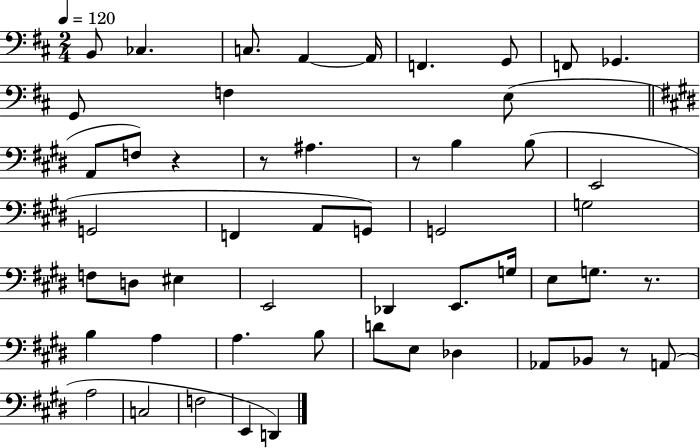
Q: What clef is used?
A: bass